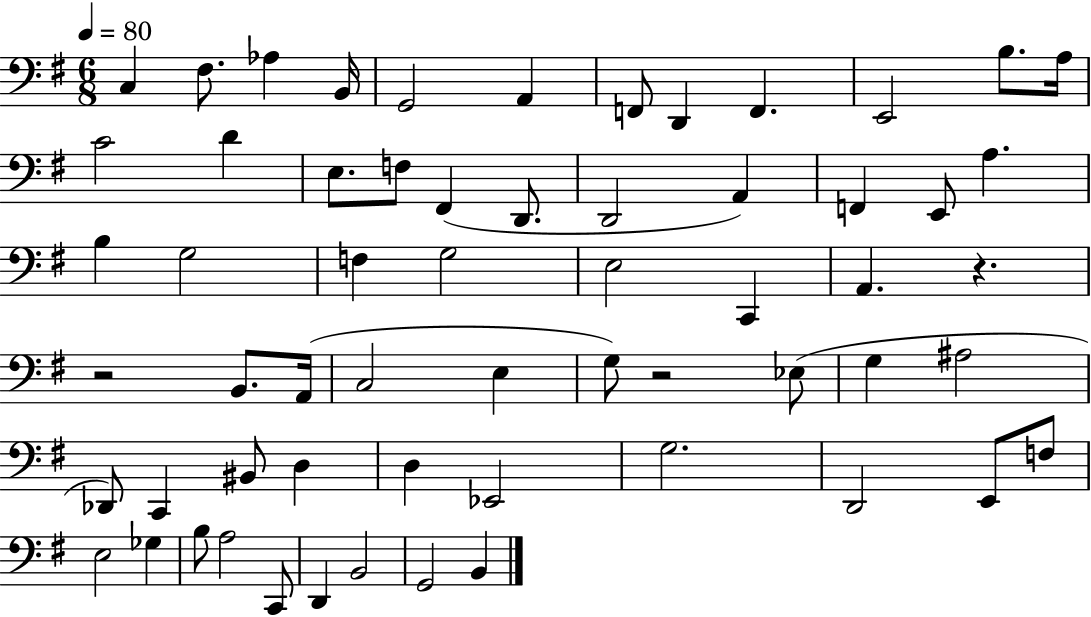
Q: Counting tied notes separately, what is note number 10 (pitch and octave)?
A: E2